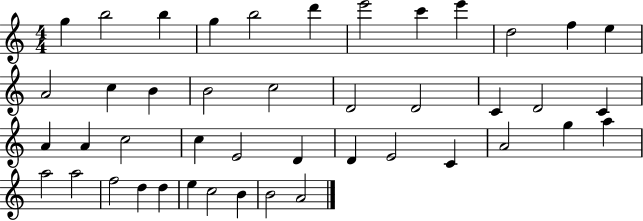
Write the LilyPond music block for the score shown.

{
  \clef treble
  \numericTimeSignature
  \time 4/4
  \key c \major
  g''4 b''2 b''4 | g''4 b''2 d'''4 | e'''2 c'''4 e'''4 | d''2 f''4 e''4 | \break a'2 c''4 b'4 | b'2 c''2 | d'2 d'2 | c'4 d'2 c'4 | \break a'4 a'4 c''2 | c''4 e'2 d'4 | d'4 e'2 c'4 | a'2 g''4 a''4 | \break a''2 a''2 | f''2 d''4 d''4 | e''4 c''2 b'4 | b'2 a'2 | \break \bar "|."
}